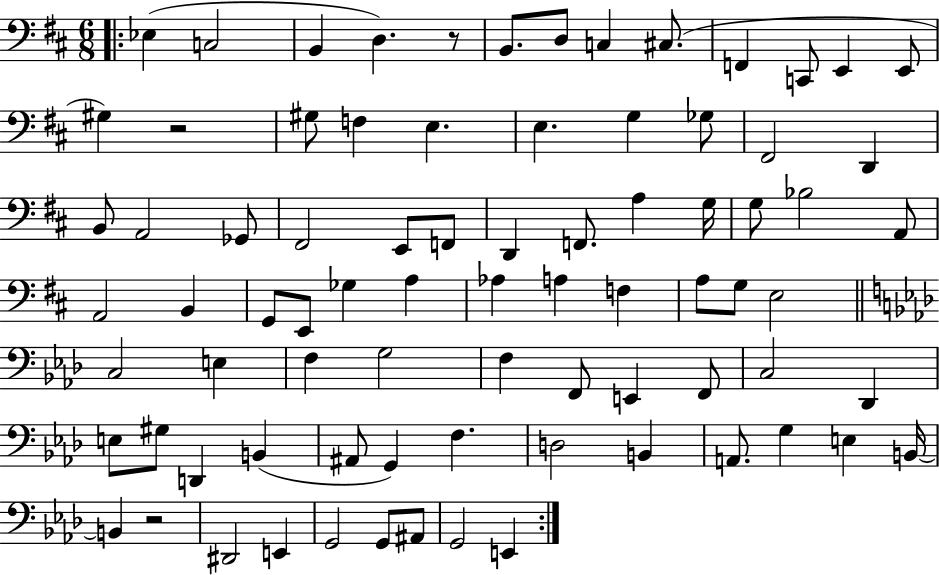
{
  \clef bass
  \numericTimeSignature
  \time 6/8
  \key d \major
  \repeat volta 2 { \bar ".|:" ees4( c2 | b,4 d4.) r8 | b,8. d8 c4 cis8.( | f,4 c,8 e,4 e,8 | \break gis4) r2 | gis8 f4 e4. | e4. g4 ges8 | fis,2 d,4 | \break b,8 a,2 ges,8 | fis,2 e,8 f,8 | d,4 f,8. a4 g16 | g8 bes2 a,8 | \break a,2 b,4 | g,8 e,8 ges4 a4 | aes4 a4 f4 | a8 g8 e2 | \break \bar "||" \break \key f \minor c2 e4 | f4 g2 | f4 f,8 e,4 f,8 | c2 des,4 | \break e8 gis8 d,4 b,4( | ais,8 g,4) f4. | d2 b,4 | a,8. g4 e4 b,16~ | \break b,4 r2 | dis,2 e,4 | g,2 g,8 ais,8 | g,2 e,4 | \break }
}